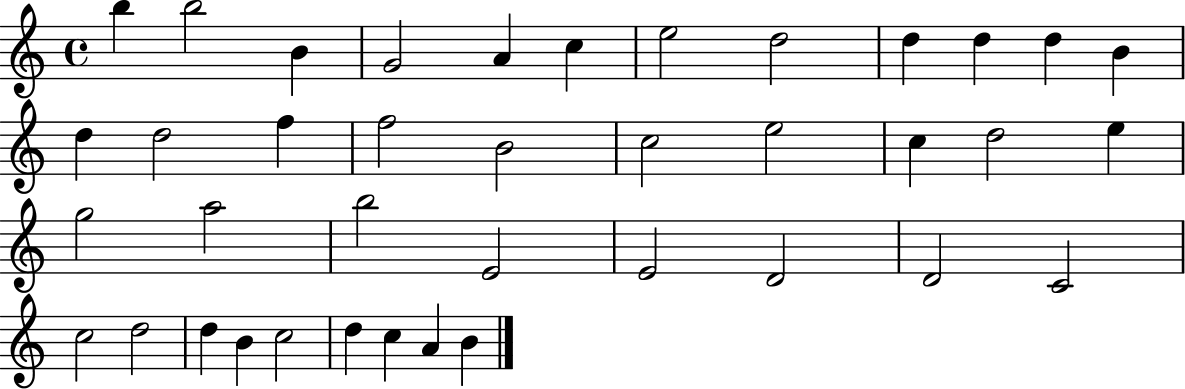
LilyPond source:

{
  \clef treble
  \time 4/4
  \defaultTimeSignature
  \key c \major
  b''4 b''2 b'4 | g'2 a'4 c''4 | e''2 d''2 | d''4 d''4 d''4 b'4 | \break d''4 d''2 f''4 | f''2 b'2 | c''2 e''2 | c''4 d''2 e''4 | \break g''2 a''2 | b''2 e'2 | e'2 d'2 | d'2 c'2 | \break c''2 d''2 | d''4 b'4 c''2 | d''4 c''4 a'4 b'4 | \bar "|."
}